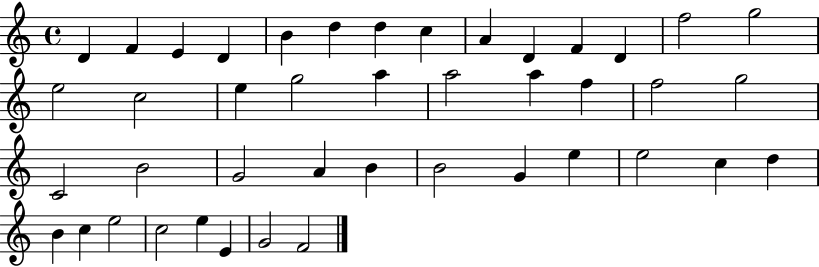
X:1
T:
M:C
L:1/8
K:C
D2 F2 E2 D2 | B2 d2 d2 c2 | A2 D2 F2 D2 | f4 g4 |
e4 c4 | e2 g4 a2 | a4 a2 f2 | f4 g4 |
C4 B4 | G4 A2 B2 | B4 G2 e2 | e4 c2 d2 |
B2 c2 e4 | c4 e2 E2 | G4 F4 |]